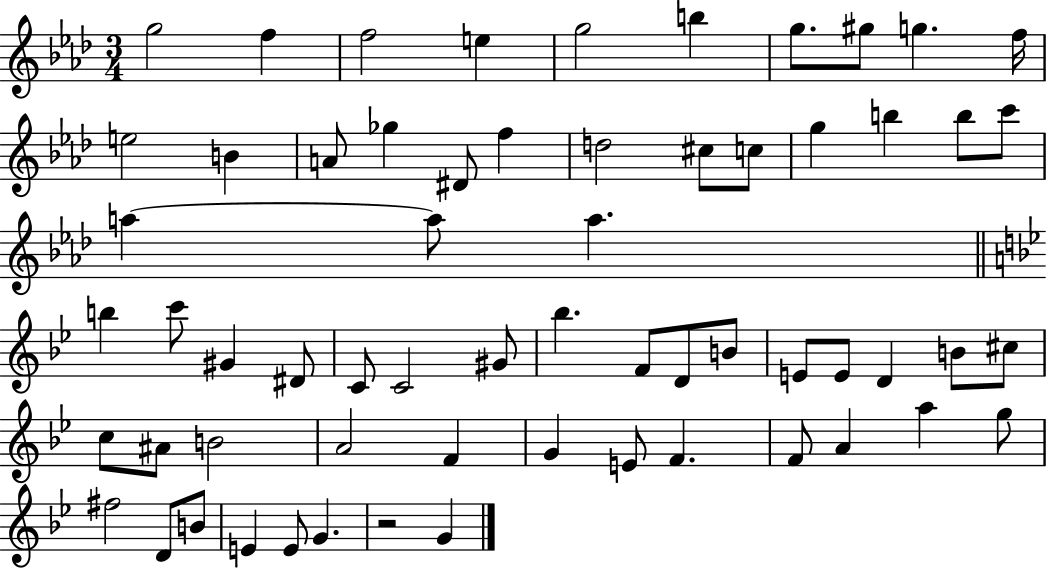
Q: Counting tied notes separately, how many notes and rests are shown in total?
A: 62